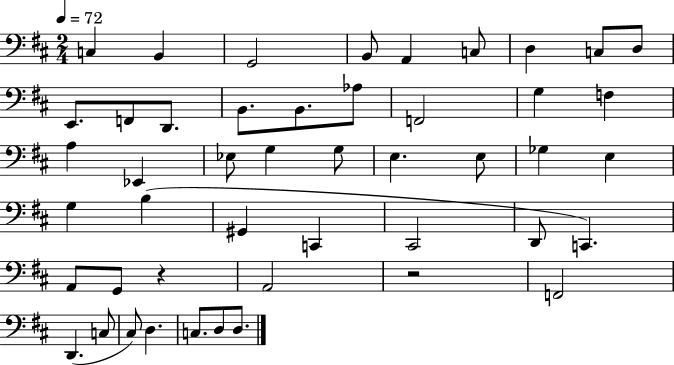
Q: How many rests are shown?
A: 2